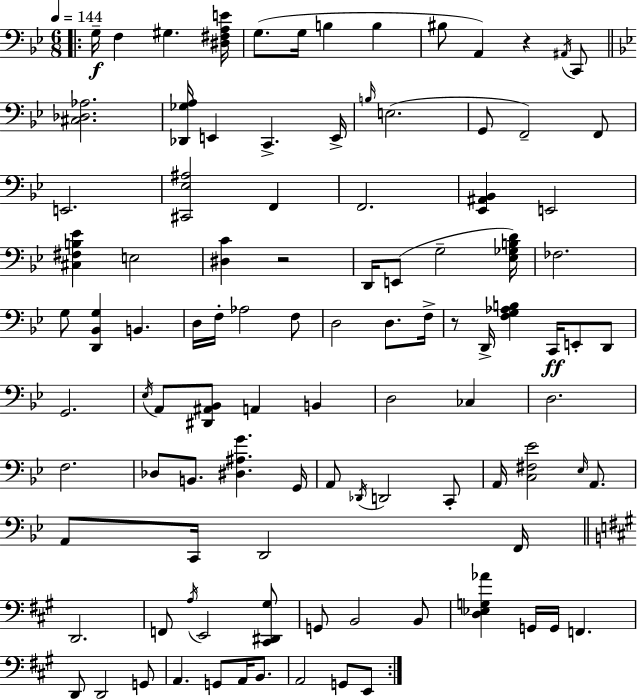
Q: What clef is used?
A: bass